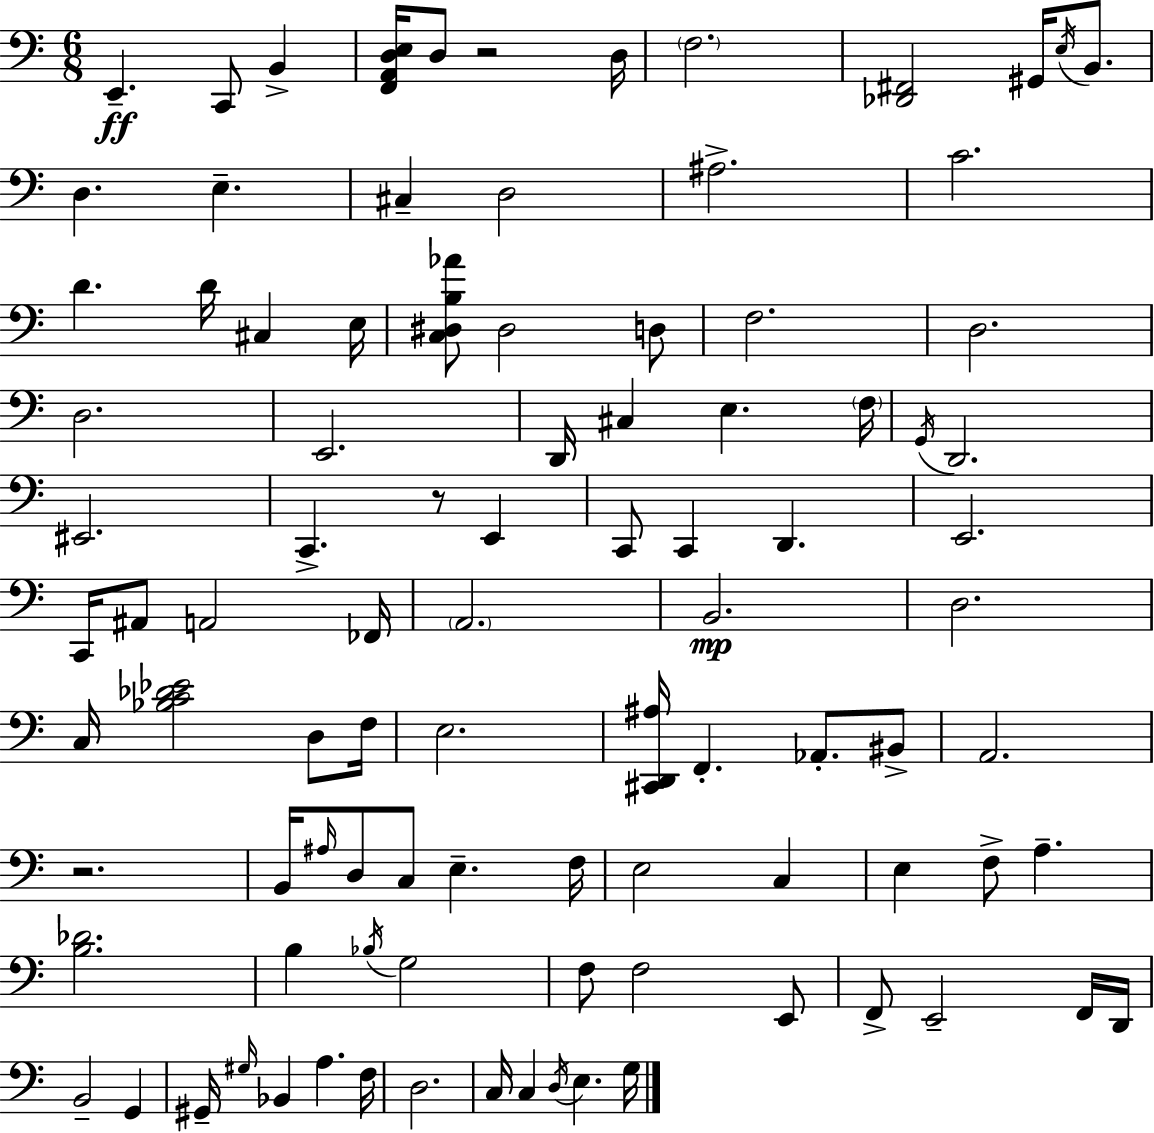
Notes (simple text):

E2/q. C2/e B2/q [F2,A2,D3,E3]/s D3/e R/h D3/s F3/h. [Db2,F#2]/h G#2/s {E3/s} B2/e. D3/q. E3/q. C#3/q D3/h A#3/h. C4/h. D4/q. D4/s C#3/q E3/s [C3,D#3,B3,Ab4]/e D#3/h D3/e F3/h. D3/h. D3/h. E2/h. D2/s C#3/q E3/q. F3/s {G2/s} D2/h. E#2/h. C2/q. R/e E2/q C2/e C2/q D2/q. E2/h. C2/s A#2/e A2/h Fb2/s A2/h. B2/h. D3/h. C3/s [Bb3,C4,Db4,Eb4]/h D3/e F3/s E3/h. [C#2,D2,A#3]/s F2/q. Ab2/e. B#2/e A2/h. R/h. B2/s {A#3/s} D3/e C3/e E3/q. F3/s E3/h C3/q E3/q F3/e A3/q. [B3,Db4]/h. B3/q {Bb3/s} G3/h F3/e F3/h E2/e F2/e E2/h F2/s D2/s B2/h G2/q G#2/s {G#3/s} Bb2/q A3/q. F3/s D3/h. C3/s C3/q {D3/s} E3/q. G3/s